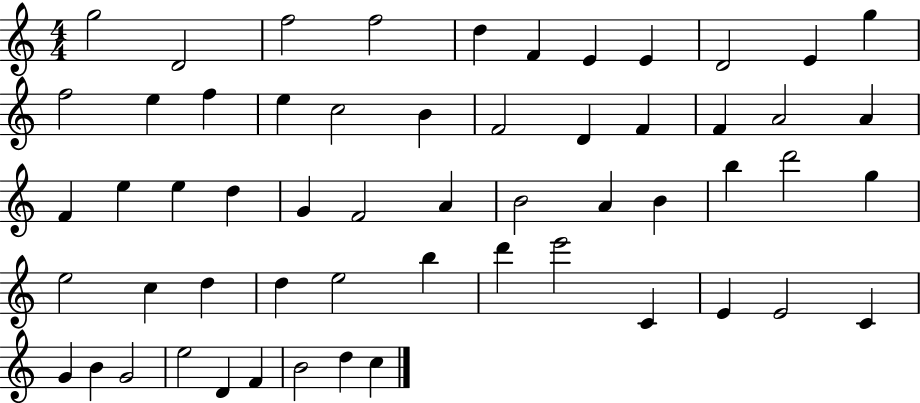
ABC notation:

X:1
T:
M:4/4
L:1/8
K:C
g4 D4 | f4 f4 | d2 F2 E2 E2 | D4 E2 g2 |
f4 e2 f2 | e2 c4 B2 | F4 D2 F2 | F2 A4 A2 |
F2 e2 e2 d2 | G2 F4 A2 | B4 A2 B2 | b2 d'4 g2 |
e4 c2 d2 | d2 e4 b2 | d'2 e'4 C2 | E2 E4 C2 |
G2 B2 G4 | e4 D2 F2 | B4 d2 c2 |]